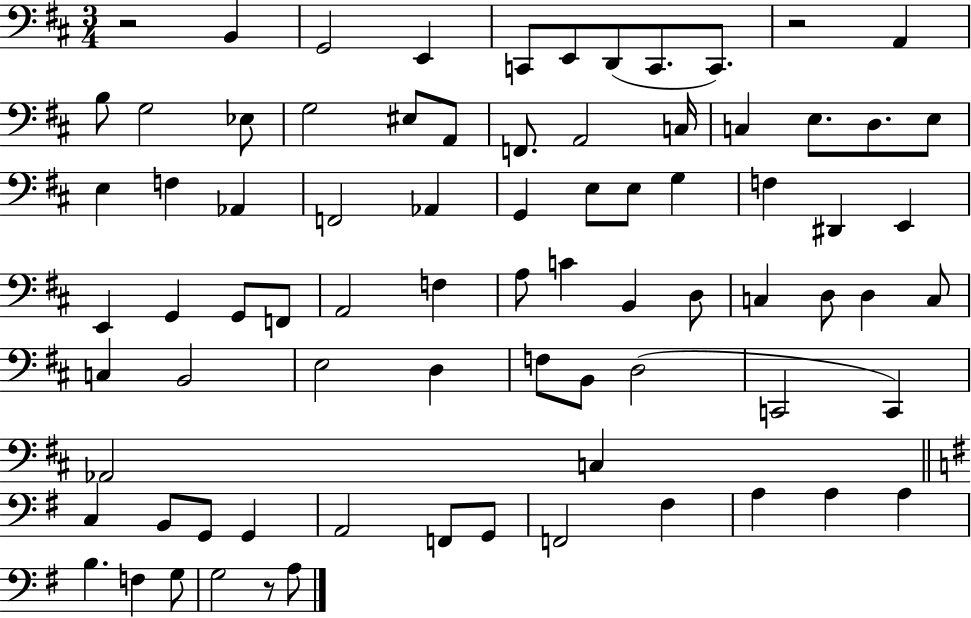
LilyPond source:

{
  \clef bass
  \numericTimeSignature
  \time 3/4
  \key d \major
  r2 b,4 | g,2 e,4 | c,8 e,8 d,8( c,8. c,8.) | r2 a,4 | \break b8 g2 ees8 | g2 eis8 a,8 | f,8. a,2 c16 | c4 e8. d8. e8 | \break e4 f4 aes,4 | f,2 aes,4 | g,4 e8 e8 g4 | f4 dis,4 e,4 | \break e,4 g,4 g,8 f,8 | a,2 f4 | a8 c'4 b,4 d8 | c4 d8 d4 c8 | \break c4 b,2 | e2 d4 | f8 b,8 d2( | c,2 c,4) | \break aes,2 c4 | \bar "||" \break \key g \major c4 b,8 g,8 g,4 | a,2 f,8 g,8 | f,2 fis4 | a4 a4 a4 | \break b4. f4 g8 | g2 r8 a8 | \bar "|."
}